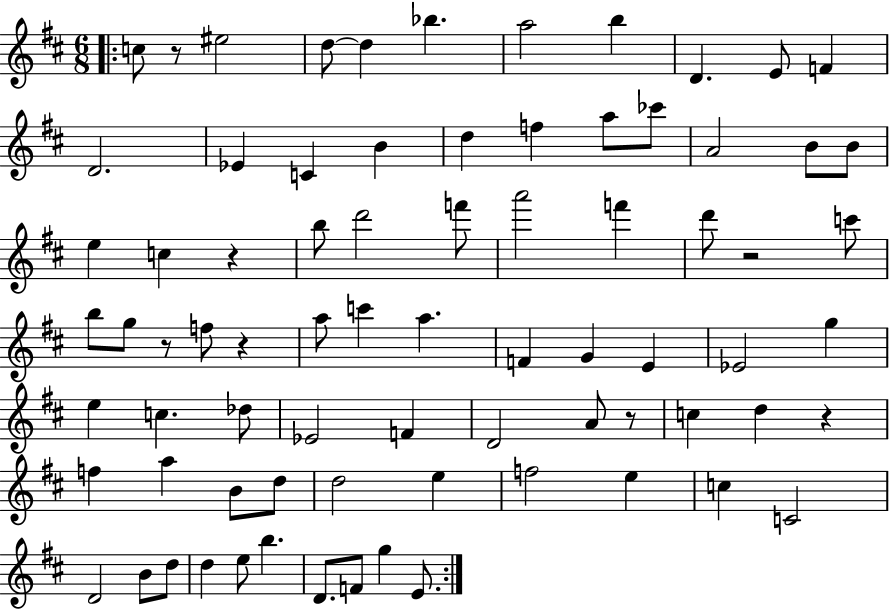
{
  \clef treble
  \numericTimeSignature
  \time 6/8
  \key d \major
  \repeat volta 2 { \bar ".|:" c''8 r8 eis''2 | d''8~ d''4 bes''4. | a''2 b''4 | d'4. e'8 f'4 | \break d'2. | ees'4 c'4 b'4 | d''4 f''4 a''8 ces'''8 | a'2 b'8 b'8 | \break e''4 c''4 r4 | b''8 d'''2 f'''8 | a'''2 f'''4 | d'''8 r2 c'''8 | \break b''8 g''8 r8 f''8 r4 | a''8 c'''4 a''4. | f'4 g'4 e'4 | ees'2 g''4 | \break e''4 c''4. des''8 | ees'2 f'4 | d'2 a'8 r8 | c''4 d''4 r4 | \break f''4 a''4 b'8 d''8 | d''2 e''4 | f''2 e''4 | c''4 c'2 | \break d'2 b'8 d''8 | d''4 e''8 b''4. | d'8. f'8 g''4 e'8. | }
}